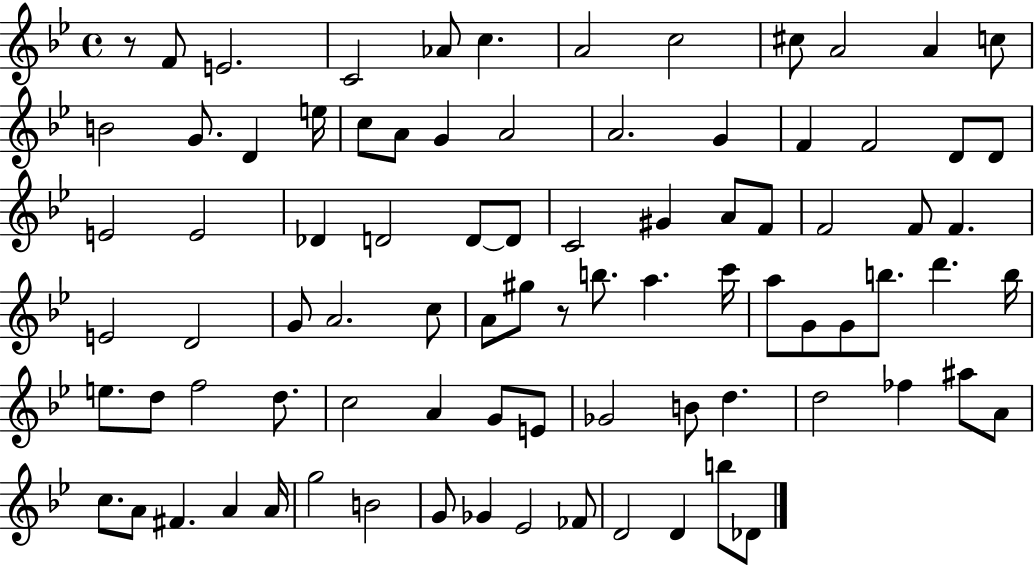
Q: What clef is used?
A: treble